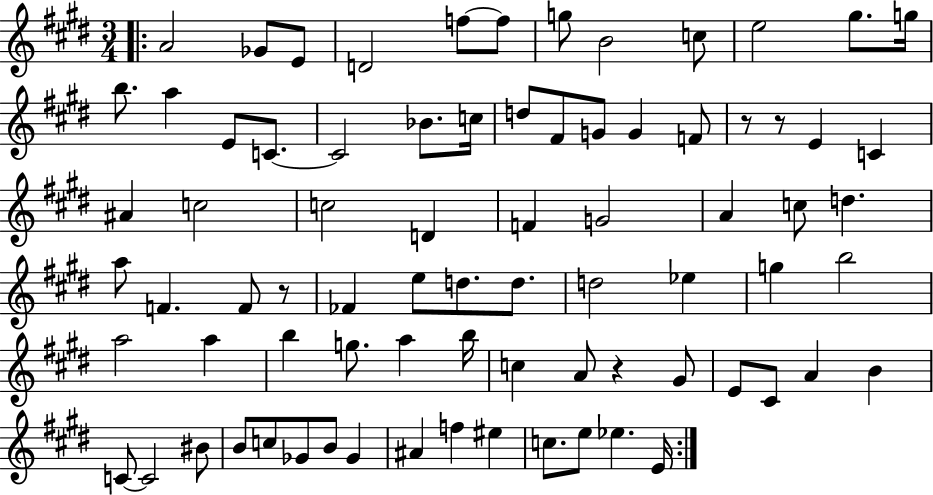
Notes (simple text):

A4/h Gb4/e E4/e D4/h F5/e F5/e G5/e B4/h C5/e E5/h G#5/e. G5/s B5/e. A5/q E4/e C4/e. C4/h Bb4/e. C5/s D5/e F#4/e G4/e G4/q F4/e R/e R/e E4/q C4/q A#4/q C5/h C5/h D4/q F4/q G4/h A4/q C5/e D5/q. A5/e F4/q. F4/e R/e Fb4/q E5/e D5/e. D5/e. D5/h Eb5/q G5/q B5/h A5/h A5/q B5/q G5/e. A5/q B5/s C5/q A4/e R/q G#4/e E4/e C#4/e A4/q B4/q C4/e C4/h B#4/e B4/e C5/e Gb4/e B4/e Gb4/q A#4/q F5/q E#5/q C5/e. E5/e Eb5/q. E4/s